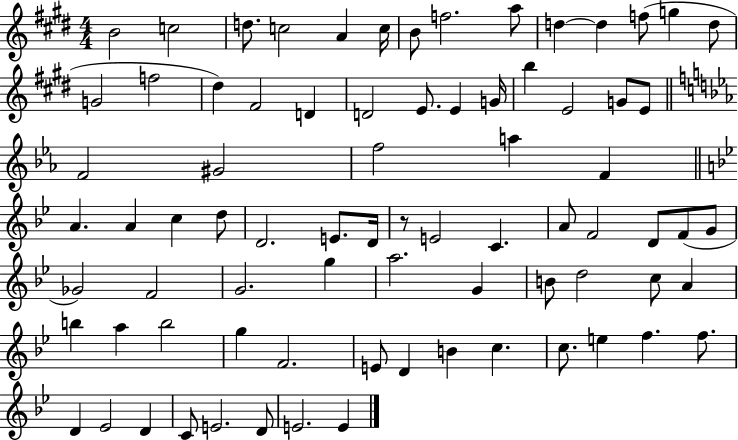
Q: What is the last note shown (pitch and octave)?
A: E4